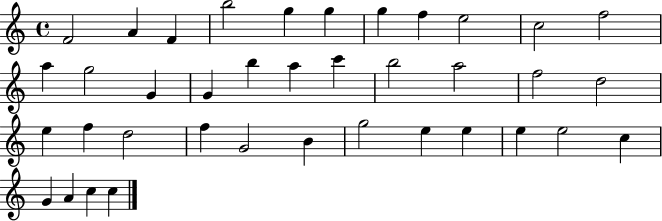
X:1
T:
M:C
L:1/8
K:C
F4 A2 F2 | b4 g2 g2 | g2 f2 e4 | c4 f4 |
a2 g4 G2 | G2 b2 a2 c'2 | b4 a4 | f4 d4 |
e2 f2 d4 | f2 G4 B2 | g4 e2 e2 | e2 e4 c2 |
G2 A2 c2 c2 |]